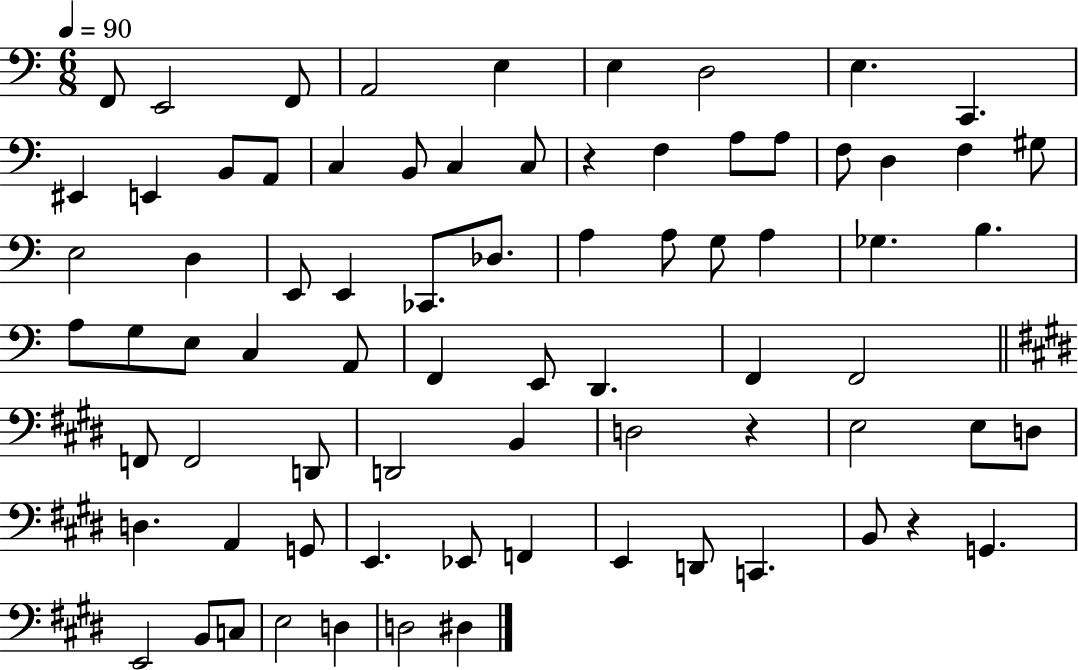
{
  \clef bass
  \numericTimeSignature
  \time 6/8
  \key c \major
  \tempo 4 = 90
  f,8 e,2 f,8 | a,2 e4 | e4 d2 | e4. c,4. | \break eis,4 e,4 b,8 a,8 | c4 b,8 c4 c8 | r4 f4 a8 a8 | f8 d4 f4 gis8 | \break e2 d4 | e,8 e,4 ces,8. des8. | a4 a8 g8 a4 | ges4. b4. | \break a8 g8 e8 c4 a,8 | f,4 e,8 d,4. | f,4 f,2 | \bar "||" \break \key e \major f,8 f,2 d,8 | d,2 b,4 | d2 r4 | e2 e8 d8 | \break d4. a,4 g,8 | e,4. ees,8 f,4 | e,4 d,8 c,4. | b,8 r4 g,4. | \break e,2 b,8 c8 | e2 d4 | d2 dis4 | \bar "|."
}